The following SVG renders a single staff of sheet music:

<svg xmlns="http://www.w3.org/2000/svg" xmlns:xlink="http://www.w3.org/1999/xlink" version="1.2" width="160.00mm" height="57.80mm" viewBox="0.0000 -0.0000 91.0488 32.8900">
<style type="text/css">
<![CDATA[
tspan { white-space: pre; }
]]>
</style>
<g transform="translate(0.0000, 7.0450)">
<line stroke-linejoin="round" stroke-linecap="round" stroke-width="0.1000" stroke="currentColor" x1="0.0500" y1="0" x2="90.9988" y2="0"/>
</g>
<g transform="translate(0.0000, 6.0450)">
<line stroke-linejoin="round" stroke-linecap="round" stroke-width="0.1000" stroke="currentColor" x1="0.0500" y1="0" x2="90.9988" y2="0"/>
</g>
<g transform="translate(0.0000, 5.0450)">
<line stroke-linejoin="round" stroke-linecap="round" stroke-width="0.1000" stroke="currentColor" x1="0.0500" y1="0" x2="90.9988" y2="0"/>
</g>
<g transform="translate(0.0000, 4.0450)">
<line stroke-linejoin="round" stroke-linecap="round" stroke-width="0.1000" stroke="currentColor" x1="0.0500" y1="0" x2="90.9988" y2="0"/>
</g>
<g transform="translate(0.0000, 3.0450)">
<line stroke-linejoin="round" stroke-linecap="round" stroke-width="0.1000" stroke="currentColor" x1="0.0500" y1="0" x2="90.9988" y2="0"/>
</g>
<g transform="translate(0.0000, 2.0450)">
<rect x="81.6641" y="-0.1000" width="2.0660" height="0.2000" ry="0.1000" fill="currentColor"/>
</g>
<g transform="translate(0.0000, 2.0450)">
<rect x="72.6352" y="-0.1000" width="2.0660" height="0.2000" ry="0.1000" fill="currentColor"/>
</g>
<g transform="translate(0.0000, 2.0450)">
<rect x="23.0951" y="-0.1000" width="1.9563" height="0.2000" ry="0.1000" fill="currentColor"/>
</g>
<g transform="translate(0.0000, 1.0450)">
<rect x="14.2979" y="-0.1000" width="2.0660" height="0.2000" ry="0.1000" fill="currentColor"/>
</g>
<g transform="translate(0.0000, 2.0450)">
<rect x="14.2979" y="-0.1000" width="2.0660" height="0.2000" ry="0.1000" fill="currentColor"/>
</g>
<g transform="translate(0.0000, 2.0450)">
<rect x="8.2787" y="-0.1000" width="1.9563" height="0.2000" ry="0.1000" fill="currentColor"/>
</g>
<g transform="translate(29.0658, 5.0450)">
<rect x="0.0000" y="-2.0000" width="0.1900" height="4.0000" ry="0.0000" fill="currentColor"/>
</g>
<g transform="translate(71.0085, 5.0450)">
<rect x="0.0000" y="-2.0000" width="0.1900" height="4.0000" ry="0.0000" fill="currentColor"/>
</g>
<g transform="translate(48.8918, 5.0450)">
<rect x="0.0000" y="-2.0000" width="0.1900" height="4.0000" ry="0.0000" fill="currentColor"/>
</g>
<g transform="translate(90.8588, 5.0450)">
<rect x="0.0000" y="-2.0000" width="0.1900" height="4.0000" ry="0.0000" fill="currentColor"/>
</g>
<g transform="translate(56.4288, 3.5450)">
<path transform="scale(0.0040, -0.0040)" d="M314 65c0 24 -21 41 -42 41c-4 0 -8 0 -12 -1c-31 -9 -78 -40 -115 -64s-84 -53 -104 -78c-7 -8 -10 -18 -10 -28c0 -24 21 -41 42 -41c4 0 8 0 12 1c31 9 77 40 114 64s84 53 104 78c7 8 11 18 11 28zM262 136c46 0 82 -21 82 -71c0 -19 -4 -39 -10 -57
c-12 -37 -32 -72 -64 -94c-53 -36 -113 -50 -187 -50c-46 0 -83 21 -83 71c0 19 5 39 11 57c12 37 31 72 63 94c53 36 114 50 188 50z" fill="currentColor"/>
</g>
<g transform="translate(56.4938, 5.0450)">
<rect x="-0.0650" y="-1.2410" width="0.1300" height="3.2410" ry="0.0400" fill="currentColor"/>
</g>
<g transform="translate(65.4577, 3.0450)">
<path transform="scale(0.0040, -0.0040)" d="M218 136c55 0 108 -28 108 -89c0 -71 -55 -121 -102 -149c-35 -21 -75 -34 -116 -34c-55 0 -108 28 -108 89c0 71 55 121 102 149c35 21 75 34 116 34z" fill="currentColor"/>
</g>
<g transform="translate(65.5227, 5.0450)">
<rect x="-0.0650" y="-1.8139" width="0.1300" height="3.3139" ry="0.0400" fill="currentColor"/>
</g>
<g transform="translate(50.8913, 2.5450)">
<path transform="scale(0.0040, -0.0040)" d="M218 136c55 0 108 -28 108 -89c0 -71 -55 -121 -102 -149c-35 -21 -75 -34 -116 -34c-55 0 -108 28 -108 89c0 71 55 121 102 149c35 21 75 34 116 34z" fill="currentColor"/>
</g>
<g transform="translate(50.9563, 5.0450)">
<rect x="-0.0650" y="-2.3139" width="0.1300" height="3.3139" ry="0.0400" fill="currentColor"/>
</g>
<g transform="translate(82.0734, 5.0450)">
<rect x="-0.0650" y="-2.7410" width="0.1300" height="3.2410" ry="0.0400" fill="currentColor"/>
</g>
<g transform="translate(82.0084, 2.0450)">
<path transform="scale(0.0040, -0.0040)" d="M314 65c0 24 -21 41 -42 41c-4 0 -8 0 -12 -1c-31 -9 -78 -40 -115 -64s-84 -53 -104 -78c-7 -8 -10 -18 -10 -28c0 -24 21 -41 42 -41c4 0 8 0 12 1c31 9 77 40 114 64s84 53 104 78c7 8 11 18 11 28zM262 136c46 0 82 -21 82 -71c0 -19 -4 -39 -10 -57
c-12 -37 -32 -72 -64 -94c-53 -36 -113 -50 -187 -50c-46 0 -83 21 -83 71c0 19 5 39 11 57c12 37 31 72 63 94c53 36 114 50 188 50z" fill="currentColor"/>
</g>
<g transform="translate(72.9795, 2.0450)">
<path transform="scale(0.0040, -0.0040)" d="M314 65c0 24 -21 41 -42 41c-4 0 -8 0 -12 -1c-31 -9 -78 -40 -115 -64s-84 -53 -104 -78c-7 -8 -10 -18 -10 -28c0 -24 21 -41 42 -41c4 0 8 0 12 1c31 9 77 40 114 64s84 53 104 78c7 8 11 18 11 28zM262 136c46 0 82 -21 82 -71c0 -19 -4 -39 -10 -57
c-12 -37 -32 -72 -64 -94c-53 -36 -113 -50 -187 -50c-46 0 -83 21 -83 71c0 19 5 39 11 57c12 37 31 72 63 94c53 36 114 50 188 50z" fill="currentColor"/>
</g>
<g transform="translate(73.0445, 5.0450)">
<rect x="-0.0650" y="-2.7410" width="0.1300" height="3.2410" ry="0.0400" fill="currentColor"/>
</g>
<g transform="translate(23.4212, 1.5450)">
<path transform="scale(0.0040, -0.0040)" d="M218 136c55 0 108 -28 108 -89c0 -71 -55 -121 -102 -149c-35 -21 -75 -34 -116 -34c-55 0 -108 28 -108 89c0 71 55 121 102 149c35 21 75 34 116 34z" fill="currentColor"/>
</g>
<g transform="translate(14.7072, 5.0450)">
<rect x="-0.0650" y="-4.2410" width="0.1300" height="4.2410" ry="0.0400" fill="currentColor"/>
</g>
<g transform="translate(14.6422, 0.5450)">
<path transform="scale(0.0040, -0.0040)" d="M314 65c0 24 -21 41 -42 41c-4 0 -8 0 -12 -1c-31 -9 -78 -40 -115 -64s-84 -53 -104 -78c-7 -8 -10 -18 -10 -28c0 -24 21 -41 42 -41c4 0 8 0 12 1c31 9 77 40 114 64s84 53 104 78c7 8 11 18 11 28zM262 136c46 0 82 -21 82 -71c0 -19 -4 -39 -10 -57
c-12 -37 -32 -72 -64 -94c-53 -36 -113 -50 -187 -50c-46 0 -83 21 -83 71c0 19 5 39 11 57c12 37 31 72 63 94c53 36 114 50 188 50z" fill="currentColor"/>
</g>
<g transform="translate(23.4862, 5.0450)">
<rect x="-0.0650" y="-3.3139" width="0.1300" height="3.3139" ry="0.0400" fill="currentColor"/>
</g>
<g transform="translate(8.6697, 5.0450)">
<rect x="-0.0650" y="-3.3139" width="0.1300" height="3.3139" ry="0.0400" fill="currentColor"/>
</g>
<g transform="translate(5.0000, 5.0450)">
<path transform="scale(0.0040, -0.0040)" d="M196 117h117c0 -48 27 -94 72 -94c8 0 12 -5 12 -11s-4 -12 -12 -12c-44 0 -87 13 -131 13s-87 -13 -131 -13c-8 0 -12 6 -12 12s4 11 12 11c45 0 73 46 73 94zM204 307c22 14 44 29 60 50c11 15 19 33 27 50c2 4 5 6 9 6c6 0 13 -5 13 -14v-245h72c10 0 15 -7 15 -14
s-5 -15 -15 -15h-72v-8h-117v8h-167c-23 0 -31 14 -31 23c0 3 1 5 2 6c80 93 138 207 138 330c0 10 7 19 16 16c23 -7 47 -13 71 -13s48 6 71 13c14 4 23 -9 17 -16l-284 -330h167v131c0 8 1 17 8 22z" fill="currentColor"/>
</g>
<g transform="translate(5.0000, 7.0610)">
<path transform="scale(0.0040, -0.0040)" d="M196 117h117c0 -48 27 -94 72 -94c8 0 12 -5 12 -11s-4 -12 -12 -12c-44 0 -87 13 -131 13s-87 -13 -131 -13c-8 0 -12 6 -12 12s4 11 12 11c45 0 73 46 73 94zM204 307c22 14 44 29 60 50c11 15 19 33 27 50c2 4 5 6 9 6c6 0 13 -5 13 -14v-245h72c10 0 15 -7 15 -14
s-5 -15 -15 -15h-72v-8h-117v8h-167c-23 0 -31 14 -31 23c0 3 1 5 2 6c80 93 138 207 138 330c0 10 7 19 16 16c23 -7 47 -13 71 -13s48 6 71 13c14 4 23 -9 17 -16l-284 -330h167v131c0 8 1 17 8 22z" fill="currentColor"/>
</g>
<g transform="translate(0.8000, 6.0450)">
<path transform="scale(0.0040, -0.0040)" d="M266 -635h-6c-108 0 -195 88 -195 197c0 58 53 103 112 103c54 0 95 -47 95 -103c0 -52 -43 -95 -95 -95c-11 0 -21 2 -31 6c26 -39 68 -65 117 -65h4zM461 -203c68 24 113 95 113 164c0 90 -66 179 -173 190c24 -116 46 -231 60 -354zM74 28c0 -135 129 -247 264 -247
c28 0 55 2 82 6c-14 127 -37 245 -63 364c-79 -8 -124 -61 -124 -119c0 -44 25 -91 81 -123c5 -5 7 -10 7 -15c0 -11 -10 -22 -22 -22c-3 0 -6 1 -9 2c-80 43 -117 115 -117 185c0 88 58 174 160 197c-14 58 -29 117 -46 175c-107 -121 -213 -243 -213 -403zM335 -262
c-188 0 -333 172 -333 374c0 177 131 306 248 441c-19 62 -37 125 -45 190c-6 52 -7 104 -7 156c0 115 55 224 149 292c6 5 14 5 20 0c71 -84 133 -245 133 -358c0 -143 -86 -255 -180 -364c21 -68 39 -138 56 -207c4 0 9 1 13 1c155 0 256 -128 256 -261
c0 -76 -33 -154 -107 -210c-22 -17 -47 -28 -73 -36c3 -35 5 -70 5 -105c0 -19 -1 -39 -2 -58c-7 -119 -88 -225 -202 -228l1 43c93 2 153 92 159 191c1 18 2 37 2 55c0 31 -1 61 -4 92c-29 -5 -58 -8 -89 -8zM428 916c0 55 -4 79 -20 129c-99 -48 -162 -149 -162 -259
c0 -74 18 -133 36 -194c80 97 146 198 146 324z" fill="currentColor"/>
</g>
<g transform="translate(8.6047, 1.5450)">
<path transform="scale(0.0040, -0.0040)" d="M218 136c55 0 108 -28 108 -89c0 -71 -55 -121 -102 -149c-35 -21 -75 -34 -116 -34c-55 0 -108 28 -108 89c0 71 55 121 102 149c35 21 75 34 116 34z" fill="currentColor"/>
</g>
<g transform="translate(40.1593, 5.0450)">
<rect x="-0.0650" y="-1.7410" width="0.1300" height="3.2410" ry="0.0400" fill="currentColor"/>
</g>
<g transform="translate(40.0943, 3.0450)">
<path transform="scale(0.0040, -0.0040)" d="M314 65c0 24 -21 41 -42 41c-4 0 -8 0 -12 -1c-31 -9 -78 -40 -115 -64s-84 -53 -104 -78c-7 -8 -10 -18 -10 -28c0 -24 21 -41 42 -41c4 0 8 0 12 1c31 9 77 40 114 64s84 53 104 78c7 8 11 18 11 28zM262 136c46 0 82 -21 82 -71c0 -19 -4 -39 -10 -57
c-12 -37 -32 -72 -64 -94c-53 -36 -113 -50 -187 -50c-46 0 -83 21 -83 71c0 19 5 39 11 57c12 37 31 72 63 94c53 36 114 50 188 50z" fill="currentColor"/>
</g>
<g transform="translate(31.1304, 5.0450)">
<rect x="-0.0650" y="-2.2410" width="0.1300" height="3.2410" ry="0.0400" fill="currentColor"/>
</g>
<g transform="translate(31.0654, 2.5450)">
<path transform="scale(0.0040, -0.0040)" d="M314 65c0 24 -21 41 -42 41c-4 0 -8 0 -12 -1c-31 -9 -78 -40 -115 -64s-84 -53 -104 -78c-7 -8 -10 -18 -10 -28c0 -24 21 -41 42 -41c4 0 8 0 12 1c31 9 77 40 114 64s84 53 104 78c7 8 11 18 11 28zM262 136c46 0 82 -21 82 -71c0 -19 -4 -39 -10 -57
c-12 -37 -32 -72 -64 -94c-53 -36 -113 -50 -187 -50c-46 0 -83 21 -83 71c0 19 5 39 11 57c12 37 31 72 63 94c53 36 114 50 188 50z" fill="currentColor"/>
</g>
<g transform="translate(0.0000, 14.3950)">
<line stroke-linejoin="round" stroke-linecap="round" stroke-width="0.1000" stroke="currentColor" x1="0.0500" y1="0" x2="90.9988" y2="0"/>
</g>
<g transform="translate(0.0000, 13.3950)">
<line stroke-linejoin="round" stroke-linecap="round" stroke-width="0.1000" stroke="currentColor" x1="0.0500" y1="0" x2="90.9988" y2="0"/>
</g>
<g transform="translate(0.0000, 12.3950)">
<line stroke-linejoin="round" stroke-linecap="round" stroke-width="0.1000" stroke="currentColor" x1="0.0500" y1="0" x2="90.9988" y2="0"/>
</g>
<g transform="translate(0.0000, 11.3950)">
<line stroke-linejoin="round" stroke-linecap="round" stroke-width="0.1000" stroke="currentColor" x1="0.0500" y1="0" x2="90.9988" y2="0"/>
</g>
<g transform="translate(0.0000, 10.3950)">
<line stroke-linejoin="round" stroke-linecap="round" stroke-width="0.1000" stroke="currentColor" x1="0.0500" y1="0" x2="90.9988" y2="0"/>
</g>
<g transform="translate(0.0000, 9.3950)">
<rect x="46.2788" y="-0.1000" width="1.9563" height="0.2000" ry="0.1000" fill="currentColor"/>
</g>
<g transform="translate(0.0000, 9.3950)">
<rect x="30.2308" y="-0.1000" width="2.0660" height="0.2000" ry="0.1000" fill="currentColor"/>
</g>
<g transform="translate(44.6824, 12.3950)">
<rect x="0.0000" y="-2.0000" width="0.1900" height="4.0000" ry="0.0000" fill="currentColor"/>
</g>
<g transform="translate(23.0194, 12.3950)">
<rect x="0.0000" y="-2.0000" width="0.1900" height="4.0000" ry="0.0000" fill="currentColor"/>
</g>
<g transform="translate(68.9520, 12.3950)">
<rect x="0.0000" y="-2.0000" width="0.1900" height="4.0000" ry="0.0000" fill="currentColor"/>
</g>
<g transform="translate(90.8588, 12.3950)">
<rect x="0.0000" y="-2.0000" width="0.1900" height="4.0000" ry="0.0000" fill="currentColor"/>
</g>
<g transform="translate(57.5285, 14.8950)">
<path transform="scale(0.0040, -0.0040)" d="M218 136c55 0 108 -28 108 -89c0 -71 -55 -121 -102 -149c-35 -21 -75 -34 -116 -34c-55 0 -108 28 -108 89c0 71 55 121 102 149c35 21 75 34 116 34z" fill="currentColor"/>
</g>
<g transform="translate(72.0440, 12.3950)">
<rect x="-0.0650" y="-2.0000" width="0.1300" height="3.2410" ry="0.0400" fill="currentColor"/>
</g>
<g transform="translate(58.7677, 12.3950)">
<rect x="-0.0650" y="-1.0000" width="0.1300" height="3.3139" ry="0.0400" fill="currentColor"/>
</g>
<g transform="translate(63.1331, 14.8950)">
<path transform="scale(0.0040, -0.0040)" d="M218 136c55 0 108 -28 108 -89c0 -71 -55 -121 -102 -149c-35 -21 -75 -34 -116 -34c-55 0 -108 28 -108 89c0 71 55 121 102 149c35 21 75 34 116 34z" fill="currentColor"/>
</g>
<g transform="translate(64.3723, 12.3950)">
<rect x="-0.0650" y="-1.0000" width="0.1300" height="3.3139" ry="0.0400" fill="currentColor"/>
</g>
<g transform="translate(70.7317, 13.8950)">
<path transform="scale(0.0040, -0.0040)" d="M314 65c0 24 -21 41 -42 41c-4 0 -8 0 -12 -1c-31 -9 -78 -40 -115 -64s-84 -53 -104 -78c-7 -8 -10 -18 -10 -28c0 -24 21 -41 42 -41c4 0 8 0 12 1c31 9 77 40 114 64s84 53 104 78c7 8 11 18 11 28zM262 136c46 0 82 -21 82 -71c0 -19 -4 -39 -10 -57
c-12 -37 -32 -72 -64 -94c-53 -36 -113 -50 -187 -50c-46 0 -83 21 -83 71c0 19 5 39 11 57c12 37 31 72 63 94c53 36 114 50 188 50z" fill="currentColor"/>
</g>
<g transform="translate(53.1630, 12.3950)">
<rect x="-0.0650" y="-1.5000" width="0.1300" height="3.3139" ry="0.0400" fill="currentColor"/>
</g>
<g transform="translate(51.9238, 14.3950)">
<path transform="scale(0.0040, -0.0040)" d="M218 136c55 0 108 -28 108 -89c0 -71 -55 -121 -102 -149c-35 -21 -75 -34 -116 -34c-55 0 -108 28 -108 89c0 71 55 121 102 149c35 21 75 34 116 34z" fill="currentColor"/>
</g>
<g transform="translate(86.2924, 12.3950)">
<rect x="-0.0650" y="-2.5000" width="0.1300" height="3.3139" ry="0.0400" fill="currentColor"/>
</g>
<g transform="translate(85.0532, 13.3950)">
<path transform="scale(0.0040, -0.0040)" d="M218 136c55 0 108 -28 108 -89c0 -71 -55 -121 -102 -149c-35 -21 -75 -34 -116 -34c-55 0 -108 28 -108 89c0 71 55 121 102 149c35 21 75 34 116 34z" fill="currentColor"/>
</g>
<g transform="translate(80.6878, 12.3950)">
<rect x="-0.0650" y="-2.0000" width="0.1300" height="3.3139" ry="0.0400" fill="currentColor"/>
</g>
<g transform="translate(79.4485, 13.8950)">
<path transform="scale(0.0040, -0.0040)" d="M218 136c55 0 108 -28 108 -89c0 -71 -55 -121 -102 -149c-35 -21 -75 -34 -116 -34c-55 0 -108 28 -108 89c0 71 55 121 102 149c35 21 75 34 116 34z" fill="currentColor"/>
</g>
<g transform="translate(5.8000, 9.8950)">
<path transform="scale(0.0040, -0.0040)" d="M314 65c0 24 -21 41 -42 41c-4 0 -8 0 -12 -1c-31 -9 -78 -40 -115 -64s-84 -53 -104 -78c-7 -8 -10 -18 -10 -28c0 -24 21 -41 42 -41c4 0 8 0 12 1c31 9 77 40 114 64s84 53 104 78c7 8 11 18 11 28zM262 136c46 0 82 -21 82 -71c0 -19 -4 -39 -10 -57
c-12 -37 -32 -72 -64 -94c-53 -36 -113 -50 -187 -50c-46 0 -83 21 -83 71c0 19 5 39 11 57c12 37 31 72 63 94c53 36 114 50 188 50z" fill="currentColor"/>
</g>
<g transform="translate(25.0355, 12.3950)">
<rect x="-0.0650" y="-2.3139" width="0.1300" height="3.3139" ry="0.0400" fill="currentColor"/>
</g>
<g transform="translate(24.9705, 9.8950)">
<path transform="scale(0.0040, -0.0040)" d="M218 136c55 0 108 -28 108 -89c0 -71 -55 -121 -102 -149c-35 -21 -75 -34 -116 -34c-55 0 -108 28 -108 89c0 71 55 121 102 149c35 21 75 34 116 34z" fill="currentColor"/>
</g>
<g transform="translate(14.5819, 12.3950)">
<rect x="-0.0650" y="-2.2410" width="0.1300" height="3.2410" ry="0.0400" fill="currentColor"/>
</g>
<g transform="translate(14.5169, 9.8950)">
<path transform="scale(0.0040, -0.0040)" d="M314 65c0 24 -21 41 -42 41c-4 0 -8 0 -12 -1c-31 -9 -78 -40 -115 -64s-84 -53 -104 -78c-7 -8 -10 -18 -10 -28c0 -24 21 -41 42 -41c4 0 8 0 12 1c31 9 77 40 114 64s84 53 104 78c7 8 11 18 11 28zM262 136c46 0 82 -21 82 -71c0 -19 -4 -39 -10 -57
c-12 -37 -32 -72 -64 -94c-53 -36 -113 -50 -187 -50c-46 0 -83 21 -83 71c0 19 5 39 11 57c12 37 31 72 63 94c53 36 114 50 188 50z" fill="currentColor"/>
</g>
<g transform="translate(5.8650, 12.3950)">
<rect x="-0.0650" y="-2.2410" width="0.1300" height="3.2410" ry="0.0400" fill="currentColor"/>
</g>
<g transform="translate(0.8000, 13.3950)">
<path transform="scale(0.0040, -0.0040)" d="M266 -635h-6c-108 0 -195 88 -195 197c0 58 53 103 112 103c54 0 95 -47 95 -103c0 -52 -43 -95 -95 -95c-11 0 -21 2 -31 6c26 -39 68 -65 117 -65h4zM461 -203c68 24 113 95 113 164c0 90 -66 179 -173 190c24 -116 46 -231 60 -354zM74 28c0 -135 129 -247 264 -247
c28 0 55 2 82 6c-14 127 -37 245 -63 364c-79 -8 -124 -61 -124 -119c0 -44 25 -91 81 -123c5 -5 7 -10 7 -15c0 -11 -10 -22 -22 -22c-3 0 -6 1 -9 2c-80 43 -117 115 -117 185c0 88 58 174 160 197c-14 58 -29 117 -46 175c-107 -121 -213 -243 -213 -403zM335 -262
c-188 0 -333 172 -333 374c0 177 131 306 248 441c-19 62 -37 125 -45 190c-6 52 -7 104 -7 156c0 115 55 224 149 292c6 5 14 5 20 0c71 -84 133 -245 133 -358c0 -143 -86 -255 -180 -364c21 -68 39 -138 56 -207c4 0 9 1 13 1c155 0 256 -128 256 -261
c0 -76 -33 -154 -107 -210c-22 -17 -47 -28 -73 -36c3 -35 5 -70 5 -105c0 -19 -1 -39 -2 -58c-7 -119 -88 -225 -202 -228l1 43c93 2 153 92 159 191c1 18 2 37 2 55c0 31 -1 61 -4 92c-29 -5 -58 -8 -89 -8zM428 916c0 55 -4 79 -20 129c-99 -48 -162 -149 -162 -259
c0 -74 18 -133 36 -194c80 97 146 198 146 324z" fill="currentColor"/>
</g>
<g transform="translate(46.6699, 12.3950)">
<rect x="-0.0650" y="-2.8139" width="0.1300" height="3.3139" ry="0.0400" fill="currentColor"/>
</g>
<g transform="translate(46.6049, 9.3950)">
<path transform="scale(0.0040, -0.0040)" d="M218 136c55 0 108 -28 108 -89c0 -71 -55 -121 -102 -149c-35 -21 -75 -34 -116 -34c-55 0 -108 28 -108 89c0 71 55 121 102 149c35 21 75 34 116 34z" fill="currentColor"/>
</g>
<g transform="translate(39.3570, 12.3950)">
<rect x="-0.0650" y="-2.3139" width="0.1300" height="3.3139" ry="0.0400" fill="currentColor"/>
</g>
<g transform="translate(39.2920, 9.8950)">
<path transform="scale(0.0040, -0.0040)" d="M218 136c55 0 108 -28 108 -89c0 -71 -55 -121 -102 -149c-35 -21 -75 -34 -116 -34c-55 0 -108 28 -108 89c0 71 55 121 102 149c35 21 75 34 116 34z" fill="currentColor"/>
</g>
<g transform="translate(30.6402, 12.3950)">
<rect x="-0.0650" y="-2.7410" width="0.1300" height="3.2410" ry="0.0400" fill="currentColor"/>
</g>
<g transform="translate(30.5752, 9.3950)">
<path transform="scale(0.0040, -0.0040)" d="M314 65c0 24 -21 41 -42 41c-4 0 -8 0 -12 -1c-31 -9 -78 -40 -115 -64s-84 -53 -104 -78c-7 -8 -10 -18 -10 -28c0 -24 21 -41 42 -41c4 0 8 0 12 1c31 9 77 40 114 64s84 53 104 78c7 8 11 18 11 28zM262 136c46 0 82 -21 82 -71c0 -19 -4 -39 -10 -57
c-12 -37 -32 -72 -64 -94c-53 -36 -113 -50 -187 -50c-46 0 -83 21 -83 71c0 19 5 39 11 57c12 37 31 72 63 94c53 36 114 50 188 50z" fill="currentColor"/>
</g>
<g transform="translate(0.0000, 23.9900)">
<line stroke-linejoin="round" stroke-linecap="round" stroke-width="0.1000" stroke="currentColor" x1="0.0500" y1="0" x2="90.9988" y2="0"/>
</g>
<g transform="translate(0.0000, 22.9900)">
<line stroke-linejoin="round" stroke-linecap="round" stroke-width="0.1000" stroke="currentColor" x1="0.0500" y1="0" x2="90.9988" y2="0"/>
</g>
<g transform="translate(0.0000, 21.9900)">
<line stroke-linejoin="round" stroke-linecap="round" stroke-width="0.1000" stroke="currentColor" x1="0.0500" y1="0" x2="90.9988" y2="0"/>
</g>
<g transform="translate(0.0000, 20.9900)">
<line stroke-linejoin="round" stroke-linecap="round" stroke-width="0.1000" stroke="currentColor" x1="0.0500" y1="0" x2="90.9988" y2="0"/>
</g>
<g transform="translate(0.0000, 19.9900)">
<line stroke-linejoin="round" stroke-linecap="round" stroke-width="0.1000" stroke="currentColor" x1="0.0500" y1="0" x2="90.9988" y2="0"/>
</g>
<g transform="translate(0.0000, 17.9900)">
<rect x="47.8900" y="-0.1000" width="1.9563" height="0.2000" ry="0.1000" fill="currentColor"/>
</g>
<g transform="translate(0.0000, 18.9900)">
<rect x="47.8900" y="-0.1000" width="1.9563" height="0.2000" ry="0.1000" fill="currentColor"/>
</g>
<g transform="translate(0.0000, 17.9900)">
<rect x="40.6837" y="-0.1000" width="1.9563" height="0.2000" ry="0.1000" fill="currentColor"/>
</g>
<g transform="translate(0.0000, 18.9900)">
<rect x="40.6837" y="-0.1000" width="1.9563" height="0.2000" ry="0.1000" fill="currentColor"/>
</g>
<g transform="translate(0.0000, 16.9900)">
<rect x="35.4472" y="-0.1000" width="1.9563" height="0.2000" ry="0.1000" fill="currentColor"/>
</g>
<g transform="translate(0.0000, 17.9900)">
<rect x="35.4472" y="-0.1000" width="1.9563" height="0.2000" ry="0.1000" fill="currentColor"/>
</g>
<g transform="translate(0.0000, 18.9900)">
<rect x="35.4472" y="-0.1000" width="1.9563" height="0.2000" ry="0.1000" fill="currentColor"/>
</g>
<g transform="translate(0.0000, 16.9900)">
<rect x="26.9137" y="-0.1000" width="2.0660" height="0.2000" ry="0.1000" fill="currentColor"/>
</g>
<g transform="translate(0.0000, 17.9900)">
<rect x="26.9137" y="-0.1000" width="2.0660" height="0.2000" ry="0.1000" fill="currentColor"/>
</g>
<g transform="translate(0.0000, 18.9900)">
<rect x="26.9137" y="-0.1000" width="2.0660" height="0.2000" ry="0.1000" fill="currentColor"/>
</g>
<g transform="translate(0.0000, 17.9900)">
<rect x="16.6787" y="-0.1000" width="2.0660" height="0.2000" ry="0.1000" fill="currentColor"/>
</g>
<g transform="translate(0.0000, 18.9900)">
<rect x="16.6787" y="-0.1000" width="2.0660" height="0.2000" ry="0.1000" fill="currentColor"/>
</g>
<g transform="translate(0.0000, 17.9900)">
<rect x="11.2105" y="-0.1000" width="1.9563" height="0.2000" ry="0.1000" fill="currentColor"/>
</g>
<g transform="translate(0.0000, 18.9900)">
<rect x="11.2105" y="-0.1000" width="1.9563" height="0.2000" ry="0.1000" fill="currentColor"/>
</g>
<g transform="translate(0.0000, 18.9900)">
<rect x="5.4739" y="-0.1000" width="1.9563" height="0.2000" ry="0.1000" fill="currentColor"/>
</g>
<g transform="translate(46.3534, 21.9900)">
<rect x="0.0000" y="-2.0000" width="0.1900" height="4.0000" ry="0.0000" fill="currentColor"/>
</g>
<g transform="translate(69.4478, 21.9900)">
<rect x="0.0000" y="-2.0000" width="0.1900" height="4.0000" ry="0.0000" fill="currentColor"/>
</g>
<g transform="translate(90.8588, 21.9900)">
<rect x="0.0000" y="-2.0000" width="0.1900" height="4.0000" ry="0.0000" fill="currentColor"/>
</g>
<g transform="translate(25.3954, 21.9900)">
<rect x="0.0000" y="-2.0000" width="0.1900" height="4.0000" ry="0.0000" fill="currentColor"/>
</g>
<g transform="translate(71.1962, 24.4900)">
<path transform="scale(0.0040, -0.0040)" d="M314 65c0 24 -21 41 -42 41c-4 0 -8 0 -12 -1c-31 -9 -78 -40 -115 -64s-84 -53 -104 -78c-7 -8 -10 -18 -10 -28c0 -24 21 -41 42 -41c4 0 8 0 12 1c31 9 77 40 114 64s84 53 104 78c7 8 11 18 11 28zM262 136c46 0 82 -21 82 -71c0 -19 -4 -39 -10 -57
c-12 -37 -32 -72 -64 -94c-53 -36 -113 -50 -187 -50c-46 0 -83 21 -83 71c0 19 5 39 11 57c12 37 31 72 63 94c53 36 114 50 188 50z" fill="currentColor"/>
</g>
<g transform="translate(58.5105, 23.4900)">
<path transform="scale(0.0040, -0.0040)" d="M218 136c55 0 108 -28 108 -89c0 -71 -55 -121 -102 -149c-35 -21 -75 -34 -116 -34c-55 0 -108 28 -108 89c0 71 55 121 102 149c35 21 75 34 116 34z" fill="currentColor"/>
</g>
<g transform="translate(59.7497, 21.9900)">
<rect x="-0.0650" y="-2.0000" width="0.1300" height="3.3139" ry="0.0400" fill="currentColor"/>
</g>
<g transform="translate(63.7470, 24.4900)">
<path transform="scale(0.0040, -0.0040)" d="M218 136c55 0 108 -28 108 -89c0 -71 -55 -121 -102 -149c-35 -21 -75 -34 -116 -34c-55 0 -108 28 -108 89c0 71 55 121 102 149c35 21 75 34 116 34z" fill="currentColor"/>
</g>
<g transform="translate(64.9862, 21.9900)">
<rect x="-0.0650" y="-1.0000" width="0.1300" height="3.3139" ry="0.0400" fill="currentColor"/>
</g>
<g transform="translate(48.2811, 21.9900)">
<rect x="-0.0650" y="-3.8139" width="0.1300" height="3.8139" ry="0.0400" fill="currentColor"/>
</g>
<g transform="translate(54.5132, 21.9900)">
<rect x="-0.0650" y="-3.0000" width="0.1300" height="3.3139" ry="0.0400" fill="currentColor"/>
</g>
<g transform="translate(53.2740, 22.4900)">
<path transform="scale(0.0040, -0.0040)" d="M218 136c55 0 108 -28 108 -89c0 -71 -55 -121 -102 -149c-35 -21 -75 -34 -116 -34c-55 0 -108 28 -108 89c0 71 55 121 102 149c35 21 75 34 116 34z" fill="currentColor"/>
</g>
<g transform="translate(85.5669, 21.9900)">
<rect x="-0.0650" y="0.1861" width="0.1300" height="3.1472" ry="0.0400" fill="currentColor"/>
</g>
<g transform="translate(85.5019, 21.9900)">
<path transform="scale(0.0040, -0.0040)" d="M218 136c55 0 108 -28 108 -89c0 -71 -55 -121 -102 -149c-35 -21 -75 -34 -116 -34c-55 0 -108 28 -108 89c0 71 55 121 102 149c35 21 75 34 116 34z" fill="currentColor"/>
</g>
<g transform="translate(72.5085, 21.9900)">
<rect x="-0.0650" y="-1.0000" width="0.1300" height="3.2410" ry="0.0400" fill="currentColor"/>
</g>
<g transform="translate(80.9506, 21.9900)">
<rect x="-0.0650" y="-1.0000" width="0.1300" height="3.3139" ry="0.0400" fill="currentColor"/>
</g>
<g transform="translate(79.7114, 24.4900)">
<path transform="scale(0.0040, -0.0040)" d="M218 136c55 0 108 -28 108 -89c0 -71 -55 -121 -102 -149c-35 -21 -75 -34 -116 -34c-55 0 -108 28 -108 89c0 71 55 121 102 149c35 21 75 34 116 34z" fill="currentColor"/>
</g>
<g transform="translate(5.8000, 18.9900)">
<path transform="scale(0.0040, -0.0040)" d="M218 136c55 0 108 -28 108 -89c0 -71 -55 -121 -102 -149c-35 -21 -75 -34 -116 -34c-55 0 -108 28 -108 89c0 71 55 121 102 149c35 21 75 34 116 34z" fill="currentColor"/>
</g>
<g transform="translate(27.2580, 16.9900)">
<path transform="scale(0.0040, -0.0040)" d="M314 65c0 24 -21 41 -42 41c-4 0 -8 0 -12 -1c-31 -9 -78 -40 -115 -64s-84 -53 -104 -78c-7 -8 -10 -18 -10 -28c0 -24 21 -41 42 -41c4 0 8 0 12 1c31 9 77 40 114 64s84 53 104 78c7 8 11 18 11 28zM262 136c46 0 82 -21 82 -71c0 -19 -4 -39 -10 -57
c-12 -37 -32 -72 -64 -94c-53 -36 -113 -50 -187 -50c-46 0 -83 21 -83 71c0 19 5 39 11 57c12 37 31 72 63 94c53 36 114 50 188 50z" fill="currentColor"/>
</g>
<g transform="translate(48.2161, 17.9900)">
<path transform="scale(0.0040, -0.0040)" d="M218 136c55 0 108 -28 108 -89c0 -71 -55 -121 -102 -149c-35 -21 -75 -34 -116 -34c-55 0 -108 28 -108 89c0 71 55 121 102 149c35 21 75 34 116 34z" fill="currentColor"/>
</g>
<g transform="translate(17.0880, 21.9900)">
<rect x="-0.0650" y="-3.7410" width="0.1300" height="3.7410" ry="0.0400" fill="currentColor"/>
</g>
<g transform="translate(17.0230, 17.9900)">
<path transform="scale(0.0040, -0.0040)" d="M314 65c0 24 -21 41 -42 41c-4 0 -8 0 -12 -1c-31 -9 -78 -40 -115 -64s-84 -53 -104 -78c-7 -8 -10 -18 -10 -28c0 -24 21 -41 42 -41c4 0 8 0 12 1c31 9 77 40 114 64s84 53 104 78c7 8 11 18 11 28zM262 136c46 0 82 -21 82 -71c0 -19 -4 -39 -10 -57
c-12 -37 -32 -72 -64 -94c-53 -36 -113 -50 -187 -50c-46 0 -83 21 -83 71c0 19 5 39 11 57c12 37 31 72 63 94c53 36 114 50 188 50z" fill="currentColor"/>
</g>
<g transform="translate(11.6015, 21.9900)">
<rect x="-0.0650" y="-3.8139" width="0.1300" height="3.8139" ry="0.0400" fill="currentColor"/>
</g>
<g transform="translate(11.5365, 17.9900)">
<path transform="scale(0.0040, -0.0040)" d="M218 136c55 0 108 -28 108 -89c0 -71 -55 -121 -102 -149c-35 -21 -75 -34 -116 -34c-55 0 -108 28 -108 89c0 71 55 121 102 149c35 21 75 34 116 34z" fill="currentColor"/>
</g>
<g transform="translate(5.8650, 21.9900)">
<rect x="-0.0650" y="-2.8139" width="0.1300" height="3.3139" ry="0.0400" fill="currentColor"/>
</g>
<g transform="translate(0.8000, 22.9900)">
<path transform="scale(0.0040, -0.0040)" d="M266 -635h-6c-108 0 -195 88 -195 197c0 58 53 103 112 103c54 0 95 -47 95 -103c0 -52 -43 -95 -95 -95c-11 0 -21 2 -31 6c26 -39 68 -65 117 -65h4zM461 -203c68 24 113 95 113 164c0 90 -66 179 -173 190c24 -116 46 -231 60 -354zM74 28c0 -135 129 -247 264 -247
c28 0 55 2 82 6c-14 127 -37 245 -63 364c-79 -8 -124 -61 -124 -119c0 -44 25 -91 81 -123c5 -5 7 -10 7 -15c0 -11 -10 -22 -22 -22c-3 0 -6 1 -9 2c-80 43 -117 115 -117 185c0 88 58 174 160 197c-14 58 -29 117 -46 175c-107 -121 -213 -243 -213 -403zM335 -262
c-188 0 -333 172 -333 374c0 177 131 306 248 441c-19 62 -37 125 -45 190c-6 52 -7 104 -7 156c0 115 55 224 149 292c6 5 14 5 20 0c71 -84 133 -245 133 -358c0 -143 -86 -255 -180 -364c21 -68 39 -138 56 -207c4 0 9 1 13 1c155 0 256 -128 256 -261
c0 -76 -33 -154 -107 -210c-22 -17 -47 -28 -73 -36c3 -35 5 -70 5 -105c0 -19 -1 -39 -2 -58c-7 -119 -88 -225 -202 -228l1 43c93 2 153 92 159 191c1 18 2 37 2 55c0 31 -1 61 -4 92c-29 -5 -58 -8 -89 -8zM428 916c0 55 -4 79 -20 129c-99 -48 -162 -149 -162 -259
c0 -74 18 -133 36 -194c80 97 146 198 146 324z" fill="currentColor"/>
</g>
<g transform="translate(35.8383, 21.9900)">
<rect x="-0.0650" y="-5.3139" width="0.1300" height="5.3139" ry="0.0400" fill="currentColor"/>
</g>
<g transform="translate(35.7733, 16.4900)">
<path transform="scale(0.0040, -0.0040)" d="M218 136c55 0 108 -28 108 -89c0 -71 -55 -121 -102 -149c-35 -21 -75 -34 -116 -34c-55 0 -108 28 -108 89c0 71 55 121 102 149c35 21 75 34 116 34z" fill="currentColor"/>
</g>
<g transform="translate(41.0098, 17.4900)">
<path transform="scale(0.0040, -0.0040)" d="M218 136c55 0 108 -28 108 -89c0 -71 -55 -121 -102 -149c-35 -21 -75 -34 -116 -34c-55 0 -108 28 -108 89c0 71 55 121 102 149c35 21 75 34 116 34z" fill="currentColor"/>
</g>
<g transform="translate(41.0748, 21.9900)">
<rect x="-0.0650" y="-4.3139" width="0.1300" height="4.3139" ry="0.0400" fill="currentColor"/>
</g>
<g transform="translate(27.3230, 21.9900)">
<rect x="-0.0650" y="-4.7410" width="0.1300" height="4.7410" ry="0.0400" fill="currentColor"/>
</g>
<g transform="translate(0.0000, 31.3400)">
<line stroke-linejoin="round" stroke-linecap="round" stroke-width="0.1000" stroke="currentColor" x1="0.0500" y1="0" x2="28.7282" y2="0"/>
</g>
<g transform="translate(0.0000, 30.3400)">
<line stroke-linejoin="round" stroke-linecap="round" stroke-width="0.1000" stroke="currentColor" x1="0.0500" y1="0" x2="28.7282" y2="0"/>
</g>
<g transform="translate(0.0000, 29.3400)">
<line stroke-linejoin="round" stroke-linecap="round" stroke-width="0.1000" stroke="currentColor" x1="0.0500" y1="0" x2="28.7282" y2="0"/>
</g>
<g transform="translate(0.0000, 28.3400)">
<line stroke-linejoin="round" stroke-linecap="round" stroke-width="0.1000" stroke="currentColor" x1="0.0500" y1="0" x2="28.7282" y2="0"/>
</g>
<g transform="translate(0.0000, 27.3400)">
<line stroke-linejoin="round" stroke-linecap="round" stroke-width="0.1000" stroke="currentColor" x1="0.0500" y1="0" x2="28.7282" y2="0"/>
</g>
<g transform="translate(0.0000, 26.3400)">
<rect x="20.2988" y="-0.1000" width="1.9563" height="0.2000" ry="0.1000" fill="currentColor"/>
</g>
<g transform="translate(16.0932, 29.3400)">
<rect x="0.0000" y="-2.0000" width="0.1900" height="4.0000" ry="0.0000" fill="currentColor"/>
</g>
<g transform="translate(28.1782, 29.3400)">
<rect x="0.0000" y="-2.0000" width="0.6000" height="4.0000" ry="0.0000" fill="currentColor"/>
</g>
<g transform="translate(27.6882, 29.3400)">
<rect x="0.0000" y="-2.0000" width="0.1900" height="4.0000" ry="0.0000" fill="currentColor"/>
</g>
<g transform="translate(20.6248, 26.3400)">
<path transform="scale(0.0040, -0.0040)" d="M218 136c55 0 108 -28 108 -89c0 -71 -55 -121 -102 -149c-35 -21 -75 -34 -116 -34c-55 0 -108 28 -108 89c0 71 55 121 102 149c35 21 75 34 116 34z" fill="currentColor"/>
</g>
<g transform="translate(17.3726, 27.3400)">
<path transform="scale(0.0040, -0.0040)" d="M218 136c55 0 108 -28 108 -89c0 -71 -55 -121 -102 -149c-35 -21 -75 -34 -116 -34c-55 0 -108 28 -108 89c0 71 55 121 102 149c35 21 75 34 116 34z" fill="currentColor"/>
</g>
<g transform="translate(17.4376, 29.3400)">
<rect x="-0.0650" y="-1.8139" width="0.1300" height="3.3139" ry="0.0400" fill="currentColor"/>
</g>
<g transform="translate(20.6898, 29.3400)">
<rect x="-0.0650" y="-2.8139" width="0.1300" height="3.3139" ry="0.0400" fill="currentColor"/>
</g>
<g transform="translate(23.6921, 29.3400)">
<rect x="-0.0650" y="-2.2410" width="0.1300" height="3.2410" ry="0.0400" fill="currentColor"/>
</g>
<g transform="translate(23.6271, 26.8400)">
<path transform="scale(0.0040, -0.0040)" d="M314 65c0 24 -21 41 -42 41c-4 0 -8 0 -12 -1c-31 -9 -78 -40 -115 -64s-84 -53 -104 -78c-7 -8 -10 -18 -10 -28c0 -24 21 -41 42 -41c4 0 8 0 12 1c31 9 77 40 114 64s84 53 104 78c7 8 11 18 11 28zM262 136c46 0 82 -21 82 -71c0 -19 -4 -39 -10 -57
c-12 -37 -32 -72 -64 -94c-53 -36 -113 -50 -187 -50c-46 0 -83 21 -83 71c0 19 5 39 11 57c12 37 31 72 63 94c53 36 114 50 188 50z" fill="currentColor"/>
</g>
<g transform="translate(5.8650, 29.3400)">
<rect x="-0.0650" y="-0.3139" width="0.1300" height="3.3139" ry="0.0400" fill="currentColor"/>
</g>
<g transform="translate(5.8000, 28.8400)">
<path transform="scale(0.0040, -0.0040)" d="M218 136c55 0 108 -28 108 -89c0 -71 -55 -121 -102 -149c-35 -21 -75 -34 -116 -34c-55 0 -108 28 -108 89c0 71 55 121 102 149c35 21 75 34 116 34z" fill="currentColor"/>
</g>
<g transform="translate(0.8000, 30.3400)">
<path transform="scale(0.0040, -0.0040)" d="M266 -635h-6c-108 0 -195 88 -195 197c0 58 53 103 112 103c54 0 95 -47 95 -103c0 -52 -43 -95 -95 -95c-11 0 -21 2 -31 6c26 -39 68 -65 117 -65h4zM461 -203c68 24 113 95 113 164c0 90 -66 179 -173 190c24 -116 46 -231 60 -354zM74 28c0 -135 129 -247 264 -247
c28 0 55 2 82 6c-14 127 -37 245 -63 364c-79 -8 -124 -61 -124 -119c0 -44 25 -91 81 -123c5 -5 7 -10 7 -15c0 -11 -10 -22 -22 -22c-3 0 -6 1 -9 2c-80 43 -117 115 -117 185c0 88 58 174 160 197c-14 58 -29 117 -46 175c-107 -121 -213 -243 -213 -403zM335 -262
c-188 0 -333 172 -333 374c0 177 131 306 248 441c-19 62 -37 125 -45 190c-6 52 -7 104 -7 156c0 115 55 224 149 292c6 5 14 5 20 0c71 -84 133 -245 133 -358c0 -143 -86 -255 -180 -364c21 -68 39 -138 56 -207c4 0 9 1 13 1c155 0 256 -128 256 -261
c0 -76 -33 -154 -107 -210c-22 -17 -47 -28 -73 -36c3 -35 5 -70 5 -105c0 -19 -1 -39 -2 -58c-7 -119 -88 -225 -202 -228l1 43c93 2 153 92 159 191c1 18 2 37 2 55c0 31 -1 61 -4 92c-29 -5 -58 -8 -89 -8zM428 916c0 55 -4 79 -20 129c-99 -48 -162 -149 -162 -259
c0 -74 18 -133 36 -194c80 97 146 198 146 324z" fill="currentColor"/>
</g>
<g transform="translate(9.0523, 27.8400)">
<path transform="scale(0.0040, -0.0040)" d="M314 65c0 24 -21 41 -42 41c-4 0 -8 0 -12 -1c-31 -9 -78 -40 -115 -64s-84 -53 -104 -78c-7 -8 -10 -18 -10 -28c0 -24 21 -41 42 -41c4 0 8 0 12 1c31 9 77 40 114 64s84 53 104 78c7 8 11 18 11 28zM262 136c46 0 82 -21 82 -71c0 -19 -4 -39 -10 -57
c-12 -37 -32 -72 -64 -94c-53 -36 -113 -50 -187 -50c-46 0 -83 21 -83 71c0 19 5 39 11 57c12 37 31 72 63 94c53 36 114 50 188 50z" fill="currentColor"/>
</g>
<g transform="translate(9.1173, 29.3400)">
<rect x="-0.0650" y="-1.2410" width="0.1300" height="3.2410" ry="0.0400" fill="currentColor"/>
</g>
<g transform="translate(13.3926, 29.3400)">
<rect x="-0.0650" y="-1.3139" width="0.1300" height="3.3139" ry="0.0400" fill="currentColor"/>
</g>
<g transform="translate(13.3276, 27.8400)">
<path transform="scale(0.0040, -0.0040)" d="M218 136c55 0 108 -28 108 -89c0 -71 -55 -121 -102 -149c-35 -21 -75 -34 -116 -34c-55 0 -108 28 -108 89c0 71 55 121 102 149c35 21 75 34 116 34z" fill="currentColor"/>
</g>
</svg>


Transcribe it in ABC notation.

X:1
T:
M:4/4
L:1/8
K:C
b2 d'4 b2 | g4 f4 | g2 e4 f2 | a4 a4 |
g4 g4 | g2 a4 g2 | a2 E2 D2 D2 | F4 F2 G2 |
a2 c'2 c'4 | e'4 f'2 d'2 | c'2 A2 F2 D2 | D4 D2 B2 |
c2 e4 e2 | f2 a2 g4 |]